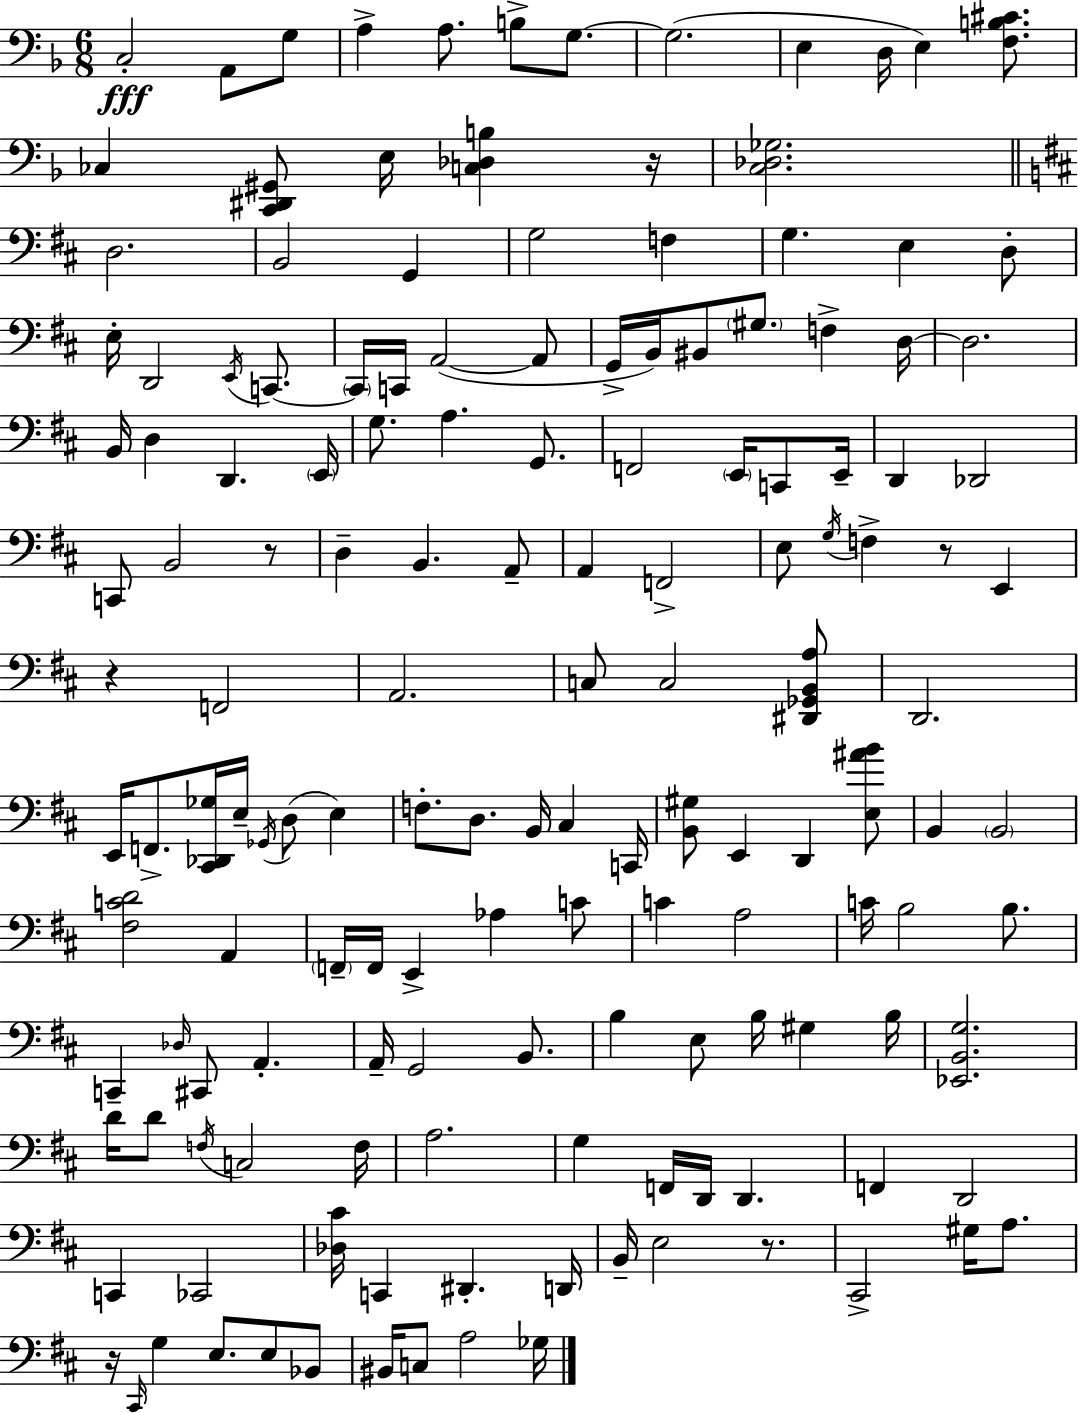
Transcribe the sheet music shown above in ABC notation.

X:1
T:
M:6/8
L:1/8
K:Dm clef=bass
!fff!.C,4 A,, G, | !accent!A,2 A,3/2 !accent!=B, G,3/2- | (G,6 | E,2 D,/2 E,2) [F,=B,^C]3/2 |
_C,2 [=C,,^D,,^G,,] E,/2 [=C,_D,=B,]2 z/2 | [C,_D,_G,]6 ||
K:D clef=bass
D,6 | B,,4 G,,2 | G,4 =F,2 | G,3 E,2 .D, |
.E,/2 D,,4 {/E,,/2} =C,,3/2- | =C,,/2 =C,,/2 (A,,4- A,, | !accent!G,,/2 B,,/2) ^B,, ^G,3/2 !accent!=F,2 D,/2- | D,6 |
B,,/2 D,2 D,,3 E,,/2 | G,3/2 A,3 G,,3/2 | =F,,4 E,,/2 =C,, !tenuto!E,,/2 | D,,2 _D,,4 |
=C,, B,,4 z | !tenuto!D,2 B,,3 !tenuto!A,, | A,,2 !accent!=F,,4 | E, {/G,/2} !accent!=F,2 z E,,2 |
z2 =F,,4 | A,,6 | =C, =C,4 [^D,,_G,,B,,A,] | D,,6 |
E,,/2 !accent!=F,,3/2 [C,,_D,,_G,]/2 !tenuto!E,/2 {/_G,,/2} (=D, E,2) | .=F,3/2 D,3/2 B,,/2 C,2 =C,,/2 | [B,,^G,] E,,2 D,,2 [E,^AB] | B,,2 B,,4 |
[F,=CD]4 A,,2 | !tenuto!=F,,/2 =F,,/2 !accent!E,,2 _A,2 =C | =C2 A,4 | =C/2 B,4 B,3/2 |
!tenuto!=C,,2 {_D,/2} ^C,, .A,,3 | !tenuto!A,,/2 G,,4 B,,3/2 | B,2 E, B,/2 ^G,2 B,/2 | [_E,,B,,G,]6 |
D/2 D {/=F,/2} =C,4 =F,/2 | A,6 | G,2 =F,,/2 D,,/2 D,,3 | =F,,2 D,,4 |
=C,,2 _C,,4 | [_D,C]/2 =C,,2 .^D,,3 =D,,/2 | !tenuto!B,,/2 E,4 z3/2 | !accent!C,,4 ^G,/2 A,3/2 |
z/2 {C,,/2} G,2 E,3/2 E, _B,, | ^B,,/2 =C, A,4 _G,/2 |]